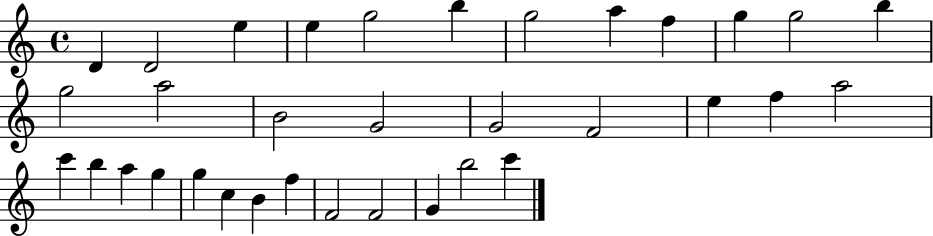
X:1
T:
M:C
L:1/8
K:C
D2 D4 e2 | e2 g4 b2 | g4 a2 f2 | g2 g4 b2 |
g4 a4 | B4 G4 | G4 F4 | e2 f2 a4 |
c'2 b2 a2 g2 | g2 c2 B2 f2 | F4 F4 | G2 b4 c'2 |]